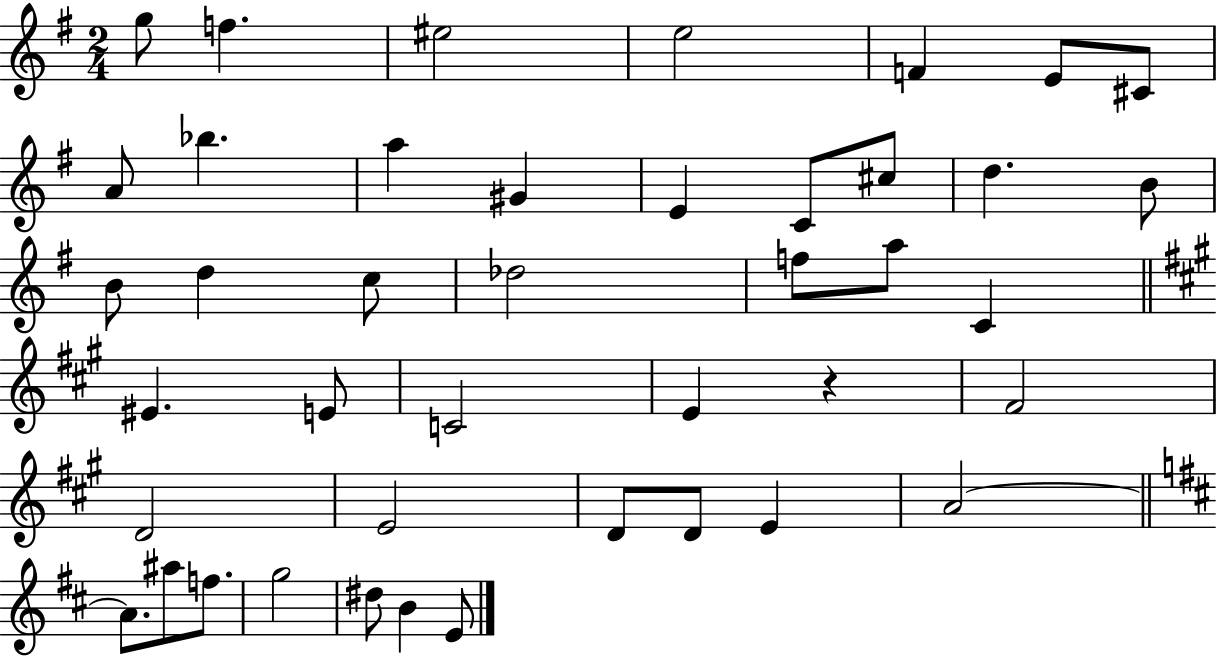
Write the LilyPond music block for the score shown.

{
  \clef treble
  \numericTimeSignature
  \time 2/4
  \key g \major
  g''8 f''4. | eis''2 | e''2 | f'4 e'8 cis'8 | \break a'8 bes''4. | a''4 gis'4 | e'4 c'8 cis''8 | d''4. b'8 | \break b'8 d''4 c''8 | des''2 | f''8 a''8 c'4 | \bar "||" \break \key a \major eis'4. e'8 | c'2 | e'4 r4 | fis'2 | \break d'2 | e'2 | d'8 d'8 e'4 | a'2~ | \break \bar "||" \break \key b \minor a'8. ais''8 f''8. | g''2 | dis''8 b'4 e'8 | \bar "|."
}